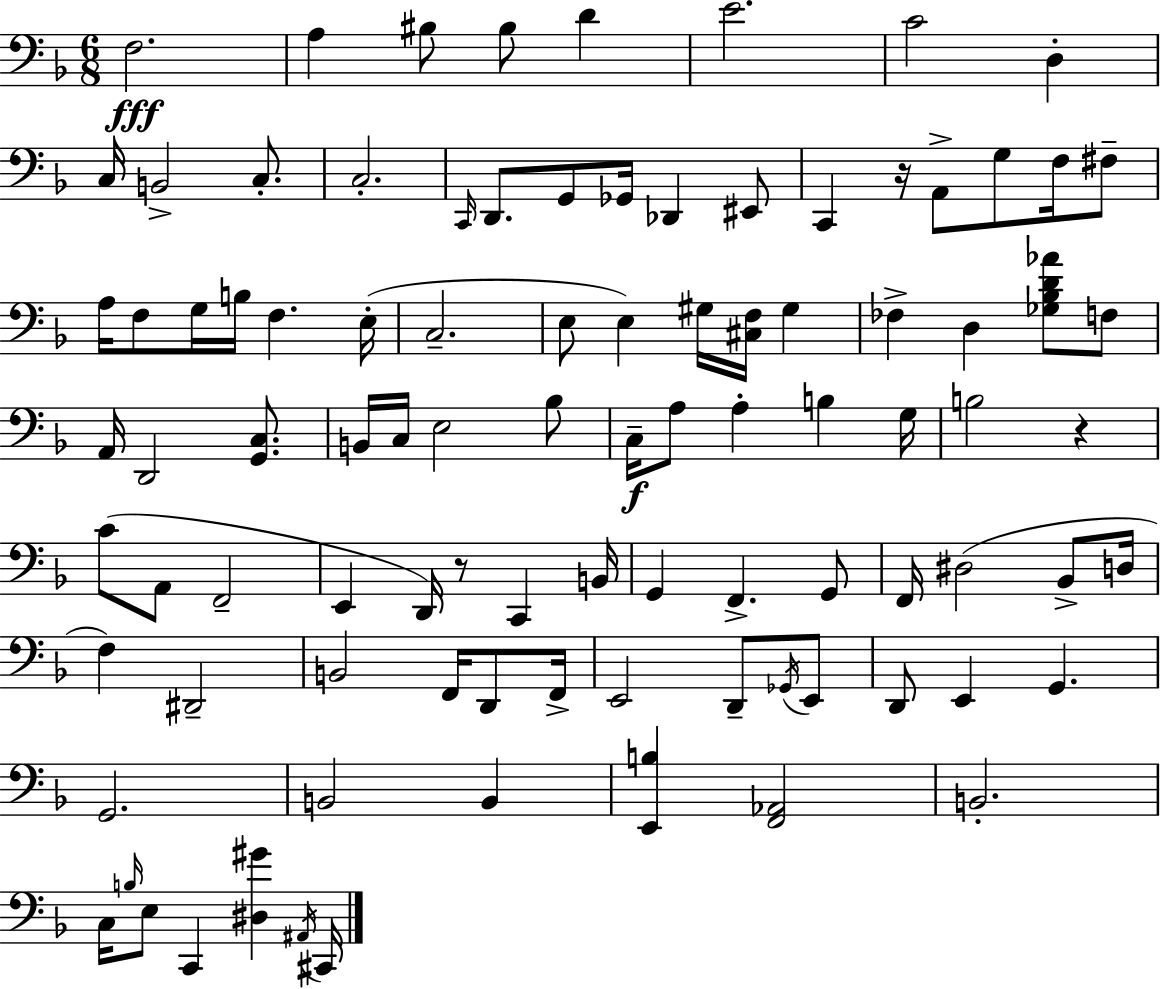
{
  \clef bass
  \numericTimeSignature
  \time 6/8
  \key f \major
  f2.\fff | a4 bis8 bis8 d'4 | e'2. | c'2 d4-. | \break c16 b,2-> c8.-. | c2.-. | \grace { c,16 } d,8. g,8 ges,16 des,4 eis,8 | c,4 r16 a,8-> g8 f16 fis8-- | \break a16 f8 g16 b16 f4. e16-.( | c2.-- | e8 e4) gis16 <cis f>16 gis4 | fes4-> d4 <ges bes d' aes'>8 f8 | \break a,16 d,2 <g, c>8. | b,16 c16 e2 bes8 | c16--\f a8 a4-. b4 g16 | b2 r4 | \break c'8( a,8 f,2-- | e,4 d,16) r8 c,4 b,16 | g,4 f,4.-> g,8 | f,16 dis2( bes,8-> d16 | \break f4) dis,2-- | b,2 f,16 d,8 f,16-> | e,2 d,8-- \acciaccatura { ges,16 } e,8 | d,8 e,4 g,4. | \break g,2. | b,2 b,4 | <e, b>4 <f, aes,>2 | b,2.-. | \break c16 \grace { b16 } e8 c,4 <dis gis'>4 \acciaccatura { ais,16 } cis,16 | \bar "|."
}